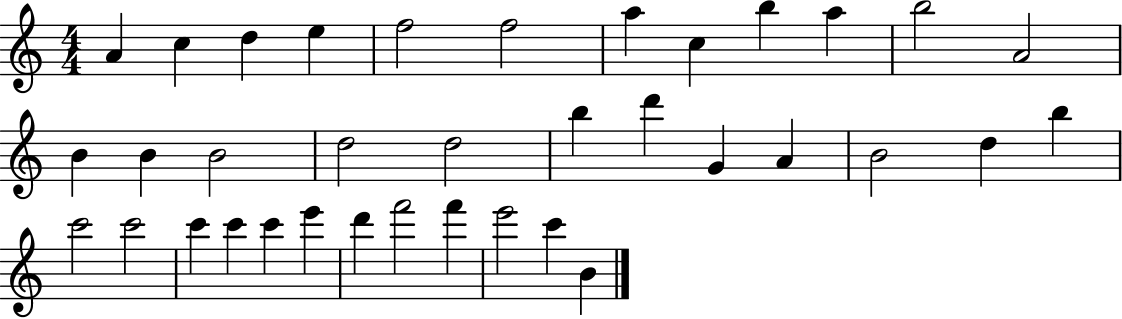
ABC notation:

X:1
T:
M:4/4
L:1/8
K:C
A2 c2 d2 e2 | f4 f4 | a2 c2 b2 a2 | b4 A4 |
B2 B2 B4 | d4 d4 | b2 d'2 G2 A2 | B4 d2 b2 |
c'4 c'4 | c'2 c'2 c'2 e'2 | d'2 f'4 f'2 | e'4 c'2 B2 |]